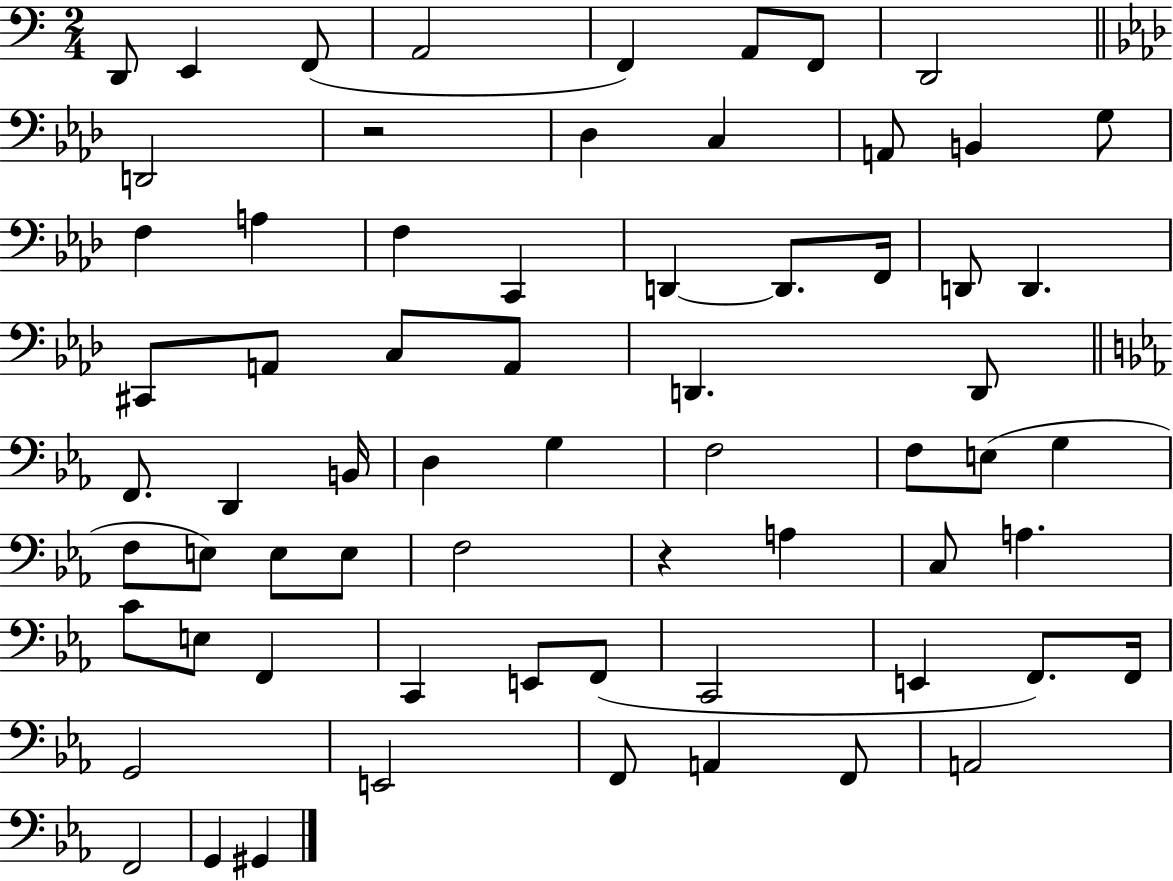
D2/e E2/q F2/e A2/h F2/q A2/e F2/e D2/h D2/h R/h Db3/q C3/q A2/e B2/q G3/e F3/q A3/q F3/q C2/q D2/q D2/e. F2/s D2/e D2/q. C#2/e A2/e C3/e A2/e D2/q. D2/e F2/e. D2/q B2/s D3/q G3/q F3/h F3/e E3/e G3/q F3/e E3/e E3/e E3/e F3/h R/q A3/q C3/e A3/q. C4/e E3/e F2/q C2/q E2/e F2/e C2/h E2/q F2/e. F2/s G2/h E2/h F2/e A2/q F2/e A2/h F2/h G2/q G#2/q